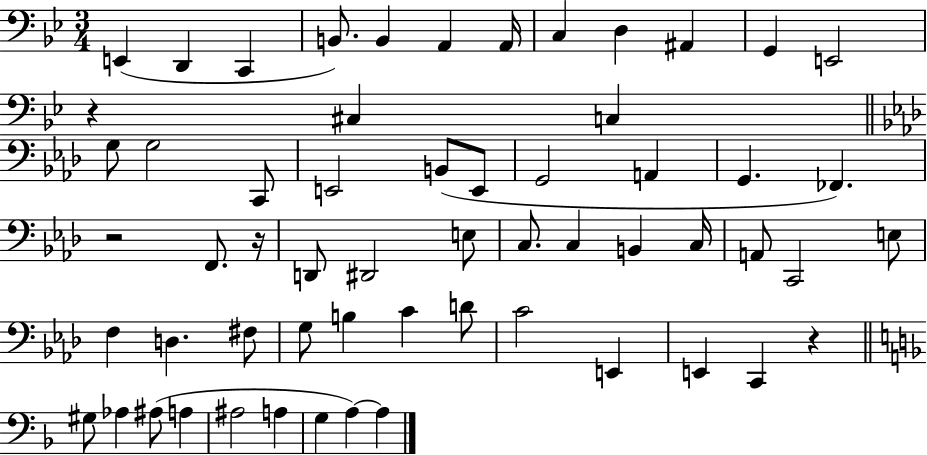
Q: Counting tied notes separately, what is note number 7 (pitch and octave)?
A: A2